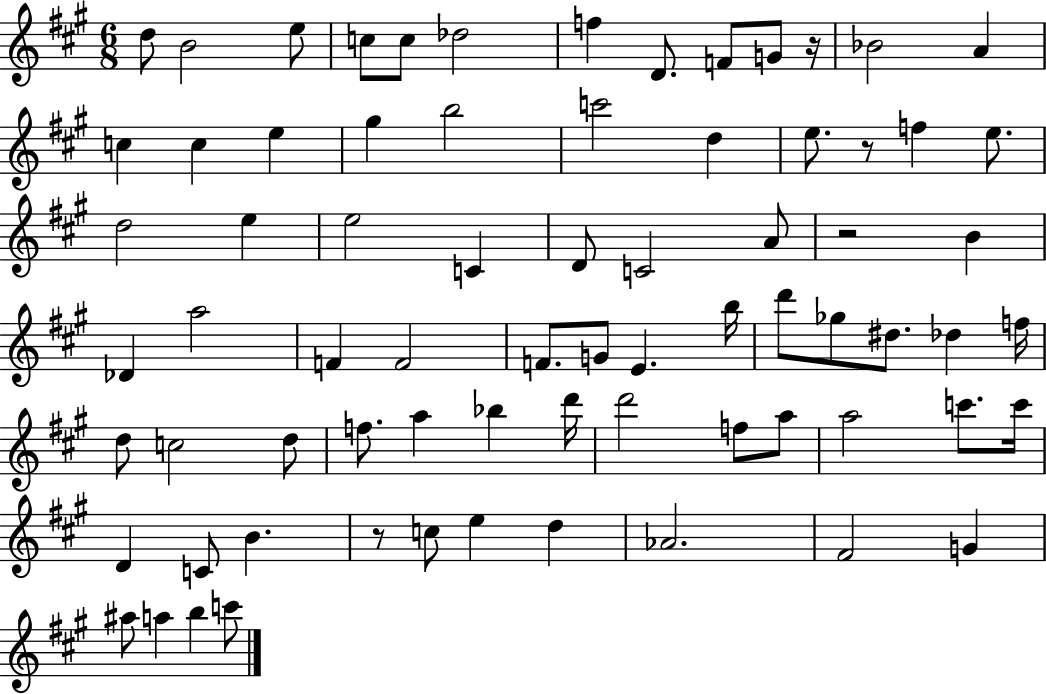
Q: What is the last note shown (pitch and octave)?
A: C6